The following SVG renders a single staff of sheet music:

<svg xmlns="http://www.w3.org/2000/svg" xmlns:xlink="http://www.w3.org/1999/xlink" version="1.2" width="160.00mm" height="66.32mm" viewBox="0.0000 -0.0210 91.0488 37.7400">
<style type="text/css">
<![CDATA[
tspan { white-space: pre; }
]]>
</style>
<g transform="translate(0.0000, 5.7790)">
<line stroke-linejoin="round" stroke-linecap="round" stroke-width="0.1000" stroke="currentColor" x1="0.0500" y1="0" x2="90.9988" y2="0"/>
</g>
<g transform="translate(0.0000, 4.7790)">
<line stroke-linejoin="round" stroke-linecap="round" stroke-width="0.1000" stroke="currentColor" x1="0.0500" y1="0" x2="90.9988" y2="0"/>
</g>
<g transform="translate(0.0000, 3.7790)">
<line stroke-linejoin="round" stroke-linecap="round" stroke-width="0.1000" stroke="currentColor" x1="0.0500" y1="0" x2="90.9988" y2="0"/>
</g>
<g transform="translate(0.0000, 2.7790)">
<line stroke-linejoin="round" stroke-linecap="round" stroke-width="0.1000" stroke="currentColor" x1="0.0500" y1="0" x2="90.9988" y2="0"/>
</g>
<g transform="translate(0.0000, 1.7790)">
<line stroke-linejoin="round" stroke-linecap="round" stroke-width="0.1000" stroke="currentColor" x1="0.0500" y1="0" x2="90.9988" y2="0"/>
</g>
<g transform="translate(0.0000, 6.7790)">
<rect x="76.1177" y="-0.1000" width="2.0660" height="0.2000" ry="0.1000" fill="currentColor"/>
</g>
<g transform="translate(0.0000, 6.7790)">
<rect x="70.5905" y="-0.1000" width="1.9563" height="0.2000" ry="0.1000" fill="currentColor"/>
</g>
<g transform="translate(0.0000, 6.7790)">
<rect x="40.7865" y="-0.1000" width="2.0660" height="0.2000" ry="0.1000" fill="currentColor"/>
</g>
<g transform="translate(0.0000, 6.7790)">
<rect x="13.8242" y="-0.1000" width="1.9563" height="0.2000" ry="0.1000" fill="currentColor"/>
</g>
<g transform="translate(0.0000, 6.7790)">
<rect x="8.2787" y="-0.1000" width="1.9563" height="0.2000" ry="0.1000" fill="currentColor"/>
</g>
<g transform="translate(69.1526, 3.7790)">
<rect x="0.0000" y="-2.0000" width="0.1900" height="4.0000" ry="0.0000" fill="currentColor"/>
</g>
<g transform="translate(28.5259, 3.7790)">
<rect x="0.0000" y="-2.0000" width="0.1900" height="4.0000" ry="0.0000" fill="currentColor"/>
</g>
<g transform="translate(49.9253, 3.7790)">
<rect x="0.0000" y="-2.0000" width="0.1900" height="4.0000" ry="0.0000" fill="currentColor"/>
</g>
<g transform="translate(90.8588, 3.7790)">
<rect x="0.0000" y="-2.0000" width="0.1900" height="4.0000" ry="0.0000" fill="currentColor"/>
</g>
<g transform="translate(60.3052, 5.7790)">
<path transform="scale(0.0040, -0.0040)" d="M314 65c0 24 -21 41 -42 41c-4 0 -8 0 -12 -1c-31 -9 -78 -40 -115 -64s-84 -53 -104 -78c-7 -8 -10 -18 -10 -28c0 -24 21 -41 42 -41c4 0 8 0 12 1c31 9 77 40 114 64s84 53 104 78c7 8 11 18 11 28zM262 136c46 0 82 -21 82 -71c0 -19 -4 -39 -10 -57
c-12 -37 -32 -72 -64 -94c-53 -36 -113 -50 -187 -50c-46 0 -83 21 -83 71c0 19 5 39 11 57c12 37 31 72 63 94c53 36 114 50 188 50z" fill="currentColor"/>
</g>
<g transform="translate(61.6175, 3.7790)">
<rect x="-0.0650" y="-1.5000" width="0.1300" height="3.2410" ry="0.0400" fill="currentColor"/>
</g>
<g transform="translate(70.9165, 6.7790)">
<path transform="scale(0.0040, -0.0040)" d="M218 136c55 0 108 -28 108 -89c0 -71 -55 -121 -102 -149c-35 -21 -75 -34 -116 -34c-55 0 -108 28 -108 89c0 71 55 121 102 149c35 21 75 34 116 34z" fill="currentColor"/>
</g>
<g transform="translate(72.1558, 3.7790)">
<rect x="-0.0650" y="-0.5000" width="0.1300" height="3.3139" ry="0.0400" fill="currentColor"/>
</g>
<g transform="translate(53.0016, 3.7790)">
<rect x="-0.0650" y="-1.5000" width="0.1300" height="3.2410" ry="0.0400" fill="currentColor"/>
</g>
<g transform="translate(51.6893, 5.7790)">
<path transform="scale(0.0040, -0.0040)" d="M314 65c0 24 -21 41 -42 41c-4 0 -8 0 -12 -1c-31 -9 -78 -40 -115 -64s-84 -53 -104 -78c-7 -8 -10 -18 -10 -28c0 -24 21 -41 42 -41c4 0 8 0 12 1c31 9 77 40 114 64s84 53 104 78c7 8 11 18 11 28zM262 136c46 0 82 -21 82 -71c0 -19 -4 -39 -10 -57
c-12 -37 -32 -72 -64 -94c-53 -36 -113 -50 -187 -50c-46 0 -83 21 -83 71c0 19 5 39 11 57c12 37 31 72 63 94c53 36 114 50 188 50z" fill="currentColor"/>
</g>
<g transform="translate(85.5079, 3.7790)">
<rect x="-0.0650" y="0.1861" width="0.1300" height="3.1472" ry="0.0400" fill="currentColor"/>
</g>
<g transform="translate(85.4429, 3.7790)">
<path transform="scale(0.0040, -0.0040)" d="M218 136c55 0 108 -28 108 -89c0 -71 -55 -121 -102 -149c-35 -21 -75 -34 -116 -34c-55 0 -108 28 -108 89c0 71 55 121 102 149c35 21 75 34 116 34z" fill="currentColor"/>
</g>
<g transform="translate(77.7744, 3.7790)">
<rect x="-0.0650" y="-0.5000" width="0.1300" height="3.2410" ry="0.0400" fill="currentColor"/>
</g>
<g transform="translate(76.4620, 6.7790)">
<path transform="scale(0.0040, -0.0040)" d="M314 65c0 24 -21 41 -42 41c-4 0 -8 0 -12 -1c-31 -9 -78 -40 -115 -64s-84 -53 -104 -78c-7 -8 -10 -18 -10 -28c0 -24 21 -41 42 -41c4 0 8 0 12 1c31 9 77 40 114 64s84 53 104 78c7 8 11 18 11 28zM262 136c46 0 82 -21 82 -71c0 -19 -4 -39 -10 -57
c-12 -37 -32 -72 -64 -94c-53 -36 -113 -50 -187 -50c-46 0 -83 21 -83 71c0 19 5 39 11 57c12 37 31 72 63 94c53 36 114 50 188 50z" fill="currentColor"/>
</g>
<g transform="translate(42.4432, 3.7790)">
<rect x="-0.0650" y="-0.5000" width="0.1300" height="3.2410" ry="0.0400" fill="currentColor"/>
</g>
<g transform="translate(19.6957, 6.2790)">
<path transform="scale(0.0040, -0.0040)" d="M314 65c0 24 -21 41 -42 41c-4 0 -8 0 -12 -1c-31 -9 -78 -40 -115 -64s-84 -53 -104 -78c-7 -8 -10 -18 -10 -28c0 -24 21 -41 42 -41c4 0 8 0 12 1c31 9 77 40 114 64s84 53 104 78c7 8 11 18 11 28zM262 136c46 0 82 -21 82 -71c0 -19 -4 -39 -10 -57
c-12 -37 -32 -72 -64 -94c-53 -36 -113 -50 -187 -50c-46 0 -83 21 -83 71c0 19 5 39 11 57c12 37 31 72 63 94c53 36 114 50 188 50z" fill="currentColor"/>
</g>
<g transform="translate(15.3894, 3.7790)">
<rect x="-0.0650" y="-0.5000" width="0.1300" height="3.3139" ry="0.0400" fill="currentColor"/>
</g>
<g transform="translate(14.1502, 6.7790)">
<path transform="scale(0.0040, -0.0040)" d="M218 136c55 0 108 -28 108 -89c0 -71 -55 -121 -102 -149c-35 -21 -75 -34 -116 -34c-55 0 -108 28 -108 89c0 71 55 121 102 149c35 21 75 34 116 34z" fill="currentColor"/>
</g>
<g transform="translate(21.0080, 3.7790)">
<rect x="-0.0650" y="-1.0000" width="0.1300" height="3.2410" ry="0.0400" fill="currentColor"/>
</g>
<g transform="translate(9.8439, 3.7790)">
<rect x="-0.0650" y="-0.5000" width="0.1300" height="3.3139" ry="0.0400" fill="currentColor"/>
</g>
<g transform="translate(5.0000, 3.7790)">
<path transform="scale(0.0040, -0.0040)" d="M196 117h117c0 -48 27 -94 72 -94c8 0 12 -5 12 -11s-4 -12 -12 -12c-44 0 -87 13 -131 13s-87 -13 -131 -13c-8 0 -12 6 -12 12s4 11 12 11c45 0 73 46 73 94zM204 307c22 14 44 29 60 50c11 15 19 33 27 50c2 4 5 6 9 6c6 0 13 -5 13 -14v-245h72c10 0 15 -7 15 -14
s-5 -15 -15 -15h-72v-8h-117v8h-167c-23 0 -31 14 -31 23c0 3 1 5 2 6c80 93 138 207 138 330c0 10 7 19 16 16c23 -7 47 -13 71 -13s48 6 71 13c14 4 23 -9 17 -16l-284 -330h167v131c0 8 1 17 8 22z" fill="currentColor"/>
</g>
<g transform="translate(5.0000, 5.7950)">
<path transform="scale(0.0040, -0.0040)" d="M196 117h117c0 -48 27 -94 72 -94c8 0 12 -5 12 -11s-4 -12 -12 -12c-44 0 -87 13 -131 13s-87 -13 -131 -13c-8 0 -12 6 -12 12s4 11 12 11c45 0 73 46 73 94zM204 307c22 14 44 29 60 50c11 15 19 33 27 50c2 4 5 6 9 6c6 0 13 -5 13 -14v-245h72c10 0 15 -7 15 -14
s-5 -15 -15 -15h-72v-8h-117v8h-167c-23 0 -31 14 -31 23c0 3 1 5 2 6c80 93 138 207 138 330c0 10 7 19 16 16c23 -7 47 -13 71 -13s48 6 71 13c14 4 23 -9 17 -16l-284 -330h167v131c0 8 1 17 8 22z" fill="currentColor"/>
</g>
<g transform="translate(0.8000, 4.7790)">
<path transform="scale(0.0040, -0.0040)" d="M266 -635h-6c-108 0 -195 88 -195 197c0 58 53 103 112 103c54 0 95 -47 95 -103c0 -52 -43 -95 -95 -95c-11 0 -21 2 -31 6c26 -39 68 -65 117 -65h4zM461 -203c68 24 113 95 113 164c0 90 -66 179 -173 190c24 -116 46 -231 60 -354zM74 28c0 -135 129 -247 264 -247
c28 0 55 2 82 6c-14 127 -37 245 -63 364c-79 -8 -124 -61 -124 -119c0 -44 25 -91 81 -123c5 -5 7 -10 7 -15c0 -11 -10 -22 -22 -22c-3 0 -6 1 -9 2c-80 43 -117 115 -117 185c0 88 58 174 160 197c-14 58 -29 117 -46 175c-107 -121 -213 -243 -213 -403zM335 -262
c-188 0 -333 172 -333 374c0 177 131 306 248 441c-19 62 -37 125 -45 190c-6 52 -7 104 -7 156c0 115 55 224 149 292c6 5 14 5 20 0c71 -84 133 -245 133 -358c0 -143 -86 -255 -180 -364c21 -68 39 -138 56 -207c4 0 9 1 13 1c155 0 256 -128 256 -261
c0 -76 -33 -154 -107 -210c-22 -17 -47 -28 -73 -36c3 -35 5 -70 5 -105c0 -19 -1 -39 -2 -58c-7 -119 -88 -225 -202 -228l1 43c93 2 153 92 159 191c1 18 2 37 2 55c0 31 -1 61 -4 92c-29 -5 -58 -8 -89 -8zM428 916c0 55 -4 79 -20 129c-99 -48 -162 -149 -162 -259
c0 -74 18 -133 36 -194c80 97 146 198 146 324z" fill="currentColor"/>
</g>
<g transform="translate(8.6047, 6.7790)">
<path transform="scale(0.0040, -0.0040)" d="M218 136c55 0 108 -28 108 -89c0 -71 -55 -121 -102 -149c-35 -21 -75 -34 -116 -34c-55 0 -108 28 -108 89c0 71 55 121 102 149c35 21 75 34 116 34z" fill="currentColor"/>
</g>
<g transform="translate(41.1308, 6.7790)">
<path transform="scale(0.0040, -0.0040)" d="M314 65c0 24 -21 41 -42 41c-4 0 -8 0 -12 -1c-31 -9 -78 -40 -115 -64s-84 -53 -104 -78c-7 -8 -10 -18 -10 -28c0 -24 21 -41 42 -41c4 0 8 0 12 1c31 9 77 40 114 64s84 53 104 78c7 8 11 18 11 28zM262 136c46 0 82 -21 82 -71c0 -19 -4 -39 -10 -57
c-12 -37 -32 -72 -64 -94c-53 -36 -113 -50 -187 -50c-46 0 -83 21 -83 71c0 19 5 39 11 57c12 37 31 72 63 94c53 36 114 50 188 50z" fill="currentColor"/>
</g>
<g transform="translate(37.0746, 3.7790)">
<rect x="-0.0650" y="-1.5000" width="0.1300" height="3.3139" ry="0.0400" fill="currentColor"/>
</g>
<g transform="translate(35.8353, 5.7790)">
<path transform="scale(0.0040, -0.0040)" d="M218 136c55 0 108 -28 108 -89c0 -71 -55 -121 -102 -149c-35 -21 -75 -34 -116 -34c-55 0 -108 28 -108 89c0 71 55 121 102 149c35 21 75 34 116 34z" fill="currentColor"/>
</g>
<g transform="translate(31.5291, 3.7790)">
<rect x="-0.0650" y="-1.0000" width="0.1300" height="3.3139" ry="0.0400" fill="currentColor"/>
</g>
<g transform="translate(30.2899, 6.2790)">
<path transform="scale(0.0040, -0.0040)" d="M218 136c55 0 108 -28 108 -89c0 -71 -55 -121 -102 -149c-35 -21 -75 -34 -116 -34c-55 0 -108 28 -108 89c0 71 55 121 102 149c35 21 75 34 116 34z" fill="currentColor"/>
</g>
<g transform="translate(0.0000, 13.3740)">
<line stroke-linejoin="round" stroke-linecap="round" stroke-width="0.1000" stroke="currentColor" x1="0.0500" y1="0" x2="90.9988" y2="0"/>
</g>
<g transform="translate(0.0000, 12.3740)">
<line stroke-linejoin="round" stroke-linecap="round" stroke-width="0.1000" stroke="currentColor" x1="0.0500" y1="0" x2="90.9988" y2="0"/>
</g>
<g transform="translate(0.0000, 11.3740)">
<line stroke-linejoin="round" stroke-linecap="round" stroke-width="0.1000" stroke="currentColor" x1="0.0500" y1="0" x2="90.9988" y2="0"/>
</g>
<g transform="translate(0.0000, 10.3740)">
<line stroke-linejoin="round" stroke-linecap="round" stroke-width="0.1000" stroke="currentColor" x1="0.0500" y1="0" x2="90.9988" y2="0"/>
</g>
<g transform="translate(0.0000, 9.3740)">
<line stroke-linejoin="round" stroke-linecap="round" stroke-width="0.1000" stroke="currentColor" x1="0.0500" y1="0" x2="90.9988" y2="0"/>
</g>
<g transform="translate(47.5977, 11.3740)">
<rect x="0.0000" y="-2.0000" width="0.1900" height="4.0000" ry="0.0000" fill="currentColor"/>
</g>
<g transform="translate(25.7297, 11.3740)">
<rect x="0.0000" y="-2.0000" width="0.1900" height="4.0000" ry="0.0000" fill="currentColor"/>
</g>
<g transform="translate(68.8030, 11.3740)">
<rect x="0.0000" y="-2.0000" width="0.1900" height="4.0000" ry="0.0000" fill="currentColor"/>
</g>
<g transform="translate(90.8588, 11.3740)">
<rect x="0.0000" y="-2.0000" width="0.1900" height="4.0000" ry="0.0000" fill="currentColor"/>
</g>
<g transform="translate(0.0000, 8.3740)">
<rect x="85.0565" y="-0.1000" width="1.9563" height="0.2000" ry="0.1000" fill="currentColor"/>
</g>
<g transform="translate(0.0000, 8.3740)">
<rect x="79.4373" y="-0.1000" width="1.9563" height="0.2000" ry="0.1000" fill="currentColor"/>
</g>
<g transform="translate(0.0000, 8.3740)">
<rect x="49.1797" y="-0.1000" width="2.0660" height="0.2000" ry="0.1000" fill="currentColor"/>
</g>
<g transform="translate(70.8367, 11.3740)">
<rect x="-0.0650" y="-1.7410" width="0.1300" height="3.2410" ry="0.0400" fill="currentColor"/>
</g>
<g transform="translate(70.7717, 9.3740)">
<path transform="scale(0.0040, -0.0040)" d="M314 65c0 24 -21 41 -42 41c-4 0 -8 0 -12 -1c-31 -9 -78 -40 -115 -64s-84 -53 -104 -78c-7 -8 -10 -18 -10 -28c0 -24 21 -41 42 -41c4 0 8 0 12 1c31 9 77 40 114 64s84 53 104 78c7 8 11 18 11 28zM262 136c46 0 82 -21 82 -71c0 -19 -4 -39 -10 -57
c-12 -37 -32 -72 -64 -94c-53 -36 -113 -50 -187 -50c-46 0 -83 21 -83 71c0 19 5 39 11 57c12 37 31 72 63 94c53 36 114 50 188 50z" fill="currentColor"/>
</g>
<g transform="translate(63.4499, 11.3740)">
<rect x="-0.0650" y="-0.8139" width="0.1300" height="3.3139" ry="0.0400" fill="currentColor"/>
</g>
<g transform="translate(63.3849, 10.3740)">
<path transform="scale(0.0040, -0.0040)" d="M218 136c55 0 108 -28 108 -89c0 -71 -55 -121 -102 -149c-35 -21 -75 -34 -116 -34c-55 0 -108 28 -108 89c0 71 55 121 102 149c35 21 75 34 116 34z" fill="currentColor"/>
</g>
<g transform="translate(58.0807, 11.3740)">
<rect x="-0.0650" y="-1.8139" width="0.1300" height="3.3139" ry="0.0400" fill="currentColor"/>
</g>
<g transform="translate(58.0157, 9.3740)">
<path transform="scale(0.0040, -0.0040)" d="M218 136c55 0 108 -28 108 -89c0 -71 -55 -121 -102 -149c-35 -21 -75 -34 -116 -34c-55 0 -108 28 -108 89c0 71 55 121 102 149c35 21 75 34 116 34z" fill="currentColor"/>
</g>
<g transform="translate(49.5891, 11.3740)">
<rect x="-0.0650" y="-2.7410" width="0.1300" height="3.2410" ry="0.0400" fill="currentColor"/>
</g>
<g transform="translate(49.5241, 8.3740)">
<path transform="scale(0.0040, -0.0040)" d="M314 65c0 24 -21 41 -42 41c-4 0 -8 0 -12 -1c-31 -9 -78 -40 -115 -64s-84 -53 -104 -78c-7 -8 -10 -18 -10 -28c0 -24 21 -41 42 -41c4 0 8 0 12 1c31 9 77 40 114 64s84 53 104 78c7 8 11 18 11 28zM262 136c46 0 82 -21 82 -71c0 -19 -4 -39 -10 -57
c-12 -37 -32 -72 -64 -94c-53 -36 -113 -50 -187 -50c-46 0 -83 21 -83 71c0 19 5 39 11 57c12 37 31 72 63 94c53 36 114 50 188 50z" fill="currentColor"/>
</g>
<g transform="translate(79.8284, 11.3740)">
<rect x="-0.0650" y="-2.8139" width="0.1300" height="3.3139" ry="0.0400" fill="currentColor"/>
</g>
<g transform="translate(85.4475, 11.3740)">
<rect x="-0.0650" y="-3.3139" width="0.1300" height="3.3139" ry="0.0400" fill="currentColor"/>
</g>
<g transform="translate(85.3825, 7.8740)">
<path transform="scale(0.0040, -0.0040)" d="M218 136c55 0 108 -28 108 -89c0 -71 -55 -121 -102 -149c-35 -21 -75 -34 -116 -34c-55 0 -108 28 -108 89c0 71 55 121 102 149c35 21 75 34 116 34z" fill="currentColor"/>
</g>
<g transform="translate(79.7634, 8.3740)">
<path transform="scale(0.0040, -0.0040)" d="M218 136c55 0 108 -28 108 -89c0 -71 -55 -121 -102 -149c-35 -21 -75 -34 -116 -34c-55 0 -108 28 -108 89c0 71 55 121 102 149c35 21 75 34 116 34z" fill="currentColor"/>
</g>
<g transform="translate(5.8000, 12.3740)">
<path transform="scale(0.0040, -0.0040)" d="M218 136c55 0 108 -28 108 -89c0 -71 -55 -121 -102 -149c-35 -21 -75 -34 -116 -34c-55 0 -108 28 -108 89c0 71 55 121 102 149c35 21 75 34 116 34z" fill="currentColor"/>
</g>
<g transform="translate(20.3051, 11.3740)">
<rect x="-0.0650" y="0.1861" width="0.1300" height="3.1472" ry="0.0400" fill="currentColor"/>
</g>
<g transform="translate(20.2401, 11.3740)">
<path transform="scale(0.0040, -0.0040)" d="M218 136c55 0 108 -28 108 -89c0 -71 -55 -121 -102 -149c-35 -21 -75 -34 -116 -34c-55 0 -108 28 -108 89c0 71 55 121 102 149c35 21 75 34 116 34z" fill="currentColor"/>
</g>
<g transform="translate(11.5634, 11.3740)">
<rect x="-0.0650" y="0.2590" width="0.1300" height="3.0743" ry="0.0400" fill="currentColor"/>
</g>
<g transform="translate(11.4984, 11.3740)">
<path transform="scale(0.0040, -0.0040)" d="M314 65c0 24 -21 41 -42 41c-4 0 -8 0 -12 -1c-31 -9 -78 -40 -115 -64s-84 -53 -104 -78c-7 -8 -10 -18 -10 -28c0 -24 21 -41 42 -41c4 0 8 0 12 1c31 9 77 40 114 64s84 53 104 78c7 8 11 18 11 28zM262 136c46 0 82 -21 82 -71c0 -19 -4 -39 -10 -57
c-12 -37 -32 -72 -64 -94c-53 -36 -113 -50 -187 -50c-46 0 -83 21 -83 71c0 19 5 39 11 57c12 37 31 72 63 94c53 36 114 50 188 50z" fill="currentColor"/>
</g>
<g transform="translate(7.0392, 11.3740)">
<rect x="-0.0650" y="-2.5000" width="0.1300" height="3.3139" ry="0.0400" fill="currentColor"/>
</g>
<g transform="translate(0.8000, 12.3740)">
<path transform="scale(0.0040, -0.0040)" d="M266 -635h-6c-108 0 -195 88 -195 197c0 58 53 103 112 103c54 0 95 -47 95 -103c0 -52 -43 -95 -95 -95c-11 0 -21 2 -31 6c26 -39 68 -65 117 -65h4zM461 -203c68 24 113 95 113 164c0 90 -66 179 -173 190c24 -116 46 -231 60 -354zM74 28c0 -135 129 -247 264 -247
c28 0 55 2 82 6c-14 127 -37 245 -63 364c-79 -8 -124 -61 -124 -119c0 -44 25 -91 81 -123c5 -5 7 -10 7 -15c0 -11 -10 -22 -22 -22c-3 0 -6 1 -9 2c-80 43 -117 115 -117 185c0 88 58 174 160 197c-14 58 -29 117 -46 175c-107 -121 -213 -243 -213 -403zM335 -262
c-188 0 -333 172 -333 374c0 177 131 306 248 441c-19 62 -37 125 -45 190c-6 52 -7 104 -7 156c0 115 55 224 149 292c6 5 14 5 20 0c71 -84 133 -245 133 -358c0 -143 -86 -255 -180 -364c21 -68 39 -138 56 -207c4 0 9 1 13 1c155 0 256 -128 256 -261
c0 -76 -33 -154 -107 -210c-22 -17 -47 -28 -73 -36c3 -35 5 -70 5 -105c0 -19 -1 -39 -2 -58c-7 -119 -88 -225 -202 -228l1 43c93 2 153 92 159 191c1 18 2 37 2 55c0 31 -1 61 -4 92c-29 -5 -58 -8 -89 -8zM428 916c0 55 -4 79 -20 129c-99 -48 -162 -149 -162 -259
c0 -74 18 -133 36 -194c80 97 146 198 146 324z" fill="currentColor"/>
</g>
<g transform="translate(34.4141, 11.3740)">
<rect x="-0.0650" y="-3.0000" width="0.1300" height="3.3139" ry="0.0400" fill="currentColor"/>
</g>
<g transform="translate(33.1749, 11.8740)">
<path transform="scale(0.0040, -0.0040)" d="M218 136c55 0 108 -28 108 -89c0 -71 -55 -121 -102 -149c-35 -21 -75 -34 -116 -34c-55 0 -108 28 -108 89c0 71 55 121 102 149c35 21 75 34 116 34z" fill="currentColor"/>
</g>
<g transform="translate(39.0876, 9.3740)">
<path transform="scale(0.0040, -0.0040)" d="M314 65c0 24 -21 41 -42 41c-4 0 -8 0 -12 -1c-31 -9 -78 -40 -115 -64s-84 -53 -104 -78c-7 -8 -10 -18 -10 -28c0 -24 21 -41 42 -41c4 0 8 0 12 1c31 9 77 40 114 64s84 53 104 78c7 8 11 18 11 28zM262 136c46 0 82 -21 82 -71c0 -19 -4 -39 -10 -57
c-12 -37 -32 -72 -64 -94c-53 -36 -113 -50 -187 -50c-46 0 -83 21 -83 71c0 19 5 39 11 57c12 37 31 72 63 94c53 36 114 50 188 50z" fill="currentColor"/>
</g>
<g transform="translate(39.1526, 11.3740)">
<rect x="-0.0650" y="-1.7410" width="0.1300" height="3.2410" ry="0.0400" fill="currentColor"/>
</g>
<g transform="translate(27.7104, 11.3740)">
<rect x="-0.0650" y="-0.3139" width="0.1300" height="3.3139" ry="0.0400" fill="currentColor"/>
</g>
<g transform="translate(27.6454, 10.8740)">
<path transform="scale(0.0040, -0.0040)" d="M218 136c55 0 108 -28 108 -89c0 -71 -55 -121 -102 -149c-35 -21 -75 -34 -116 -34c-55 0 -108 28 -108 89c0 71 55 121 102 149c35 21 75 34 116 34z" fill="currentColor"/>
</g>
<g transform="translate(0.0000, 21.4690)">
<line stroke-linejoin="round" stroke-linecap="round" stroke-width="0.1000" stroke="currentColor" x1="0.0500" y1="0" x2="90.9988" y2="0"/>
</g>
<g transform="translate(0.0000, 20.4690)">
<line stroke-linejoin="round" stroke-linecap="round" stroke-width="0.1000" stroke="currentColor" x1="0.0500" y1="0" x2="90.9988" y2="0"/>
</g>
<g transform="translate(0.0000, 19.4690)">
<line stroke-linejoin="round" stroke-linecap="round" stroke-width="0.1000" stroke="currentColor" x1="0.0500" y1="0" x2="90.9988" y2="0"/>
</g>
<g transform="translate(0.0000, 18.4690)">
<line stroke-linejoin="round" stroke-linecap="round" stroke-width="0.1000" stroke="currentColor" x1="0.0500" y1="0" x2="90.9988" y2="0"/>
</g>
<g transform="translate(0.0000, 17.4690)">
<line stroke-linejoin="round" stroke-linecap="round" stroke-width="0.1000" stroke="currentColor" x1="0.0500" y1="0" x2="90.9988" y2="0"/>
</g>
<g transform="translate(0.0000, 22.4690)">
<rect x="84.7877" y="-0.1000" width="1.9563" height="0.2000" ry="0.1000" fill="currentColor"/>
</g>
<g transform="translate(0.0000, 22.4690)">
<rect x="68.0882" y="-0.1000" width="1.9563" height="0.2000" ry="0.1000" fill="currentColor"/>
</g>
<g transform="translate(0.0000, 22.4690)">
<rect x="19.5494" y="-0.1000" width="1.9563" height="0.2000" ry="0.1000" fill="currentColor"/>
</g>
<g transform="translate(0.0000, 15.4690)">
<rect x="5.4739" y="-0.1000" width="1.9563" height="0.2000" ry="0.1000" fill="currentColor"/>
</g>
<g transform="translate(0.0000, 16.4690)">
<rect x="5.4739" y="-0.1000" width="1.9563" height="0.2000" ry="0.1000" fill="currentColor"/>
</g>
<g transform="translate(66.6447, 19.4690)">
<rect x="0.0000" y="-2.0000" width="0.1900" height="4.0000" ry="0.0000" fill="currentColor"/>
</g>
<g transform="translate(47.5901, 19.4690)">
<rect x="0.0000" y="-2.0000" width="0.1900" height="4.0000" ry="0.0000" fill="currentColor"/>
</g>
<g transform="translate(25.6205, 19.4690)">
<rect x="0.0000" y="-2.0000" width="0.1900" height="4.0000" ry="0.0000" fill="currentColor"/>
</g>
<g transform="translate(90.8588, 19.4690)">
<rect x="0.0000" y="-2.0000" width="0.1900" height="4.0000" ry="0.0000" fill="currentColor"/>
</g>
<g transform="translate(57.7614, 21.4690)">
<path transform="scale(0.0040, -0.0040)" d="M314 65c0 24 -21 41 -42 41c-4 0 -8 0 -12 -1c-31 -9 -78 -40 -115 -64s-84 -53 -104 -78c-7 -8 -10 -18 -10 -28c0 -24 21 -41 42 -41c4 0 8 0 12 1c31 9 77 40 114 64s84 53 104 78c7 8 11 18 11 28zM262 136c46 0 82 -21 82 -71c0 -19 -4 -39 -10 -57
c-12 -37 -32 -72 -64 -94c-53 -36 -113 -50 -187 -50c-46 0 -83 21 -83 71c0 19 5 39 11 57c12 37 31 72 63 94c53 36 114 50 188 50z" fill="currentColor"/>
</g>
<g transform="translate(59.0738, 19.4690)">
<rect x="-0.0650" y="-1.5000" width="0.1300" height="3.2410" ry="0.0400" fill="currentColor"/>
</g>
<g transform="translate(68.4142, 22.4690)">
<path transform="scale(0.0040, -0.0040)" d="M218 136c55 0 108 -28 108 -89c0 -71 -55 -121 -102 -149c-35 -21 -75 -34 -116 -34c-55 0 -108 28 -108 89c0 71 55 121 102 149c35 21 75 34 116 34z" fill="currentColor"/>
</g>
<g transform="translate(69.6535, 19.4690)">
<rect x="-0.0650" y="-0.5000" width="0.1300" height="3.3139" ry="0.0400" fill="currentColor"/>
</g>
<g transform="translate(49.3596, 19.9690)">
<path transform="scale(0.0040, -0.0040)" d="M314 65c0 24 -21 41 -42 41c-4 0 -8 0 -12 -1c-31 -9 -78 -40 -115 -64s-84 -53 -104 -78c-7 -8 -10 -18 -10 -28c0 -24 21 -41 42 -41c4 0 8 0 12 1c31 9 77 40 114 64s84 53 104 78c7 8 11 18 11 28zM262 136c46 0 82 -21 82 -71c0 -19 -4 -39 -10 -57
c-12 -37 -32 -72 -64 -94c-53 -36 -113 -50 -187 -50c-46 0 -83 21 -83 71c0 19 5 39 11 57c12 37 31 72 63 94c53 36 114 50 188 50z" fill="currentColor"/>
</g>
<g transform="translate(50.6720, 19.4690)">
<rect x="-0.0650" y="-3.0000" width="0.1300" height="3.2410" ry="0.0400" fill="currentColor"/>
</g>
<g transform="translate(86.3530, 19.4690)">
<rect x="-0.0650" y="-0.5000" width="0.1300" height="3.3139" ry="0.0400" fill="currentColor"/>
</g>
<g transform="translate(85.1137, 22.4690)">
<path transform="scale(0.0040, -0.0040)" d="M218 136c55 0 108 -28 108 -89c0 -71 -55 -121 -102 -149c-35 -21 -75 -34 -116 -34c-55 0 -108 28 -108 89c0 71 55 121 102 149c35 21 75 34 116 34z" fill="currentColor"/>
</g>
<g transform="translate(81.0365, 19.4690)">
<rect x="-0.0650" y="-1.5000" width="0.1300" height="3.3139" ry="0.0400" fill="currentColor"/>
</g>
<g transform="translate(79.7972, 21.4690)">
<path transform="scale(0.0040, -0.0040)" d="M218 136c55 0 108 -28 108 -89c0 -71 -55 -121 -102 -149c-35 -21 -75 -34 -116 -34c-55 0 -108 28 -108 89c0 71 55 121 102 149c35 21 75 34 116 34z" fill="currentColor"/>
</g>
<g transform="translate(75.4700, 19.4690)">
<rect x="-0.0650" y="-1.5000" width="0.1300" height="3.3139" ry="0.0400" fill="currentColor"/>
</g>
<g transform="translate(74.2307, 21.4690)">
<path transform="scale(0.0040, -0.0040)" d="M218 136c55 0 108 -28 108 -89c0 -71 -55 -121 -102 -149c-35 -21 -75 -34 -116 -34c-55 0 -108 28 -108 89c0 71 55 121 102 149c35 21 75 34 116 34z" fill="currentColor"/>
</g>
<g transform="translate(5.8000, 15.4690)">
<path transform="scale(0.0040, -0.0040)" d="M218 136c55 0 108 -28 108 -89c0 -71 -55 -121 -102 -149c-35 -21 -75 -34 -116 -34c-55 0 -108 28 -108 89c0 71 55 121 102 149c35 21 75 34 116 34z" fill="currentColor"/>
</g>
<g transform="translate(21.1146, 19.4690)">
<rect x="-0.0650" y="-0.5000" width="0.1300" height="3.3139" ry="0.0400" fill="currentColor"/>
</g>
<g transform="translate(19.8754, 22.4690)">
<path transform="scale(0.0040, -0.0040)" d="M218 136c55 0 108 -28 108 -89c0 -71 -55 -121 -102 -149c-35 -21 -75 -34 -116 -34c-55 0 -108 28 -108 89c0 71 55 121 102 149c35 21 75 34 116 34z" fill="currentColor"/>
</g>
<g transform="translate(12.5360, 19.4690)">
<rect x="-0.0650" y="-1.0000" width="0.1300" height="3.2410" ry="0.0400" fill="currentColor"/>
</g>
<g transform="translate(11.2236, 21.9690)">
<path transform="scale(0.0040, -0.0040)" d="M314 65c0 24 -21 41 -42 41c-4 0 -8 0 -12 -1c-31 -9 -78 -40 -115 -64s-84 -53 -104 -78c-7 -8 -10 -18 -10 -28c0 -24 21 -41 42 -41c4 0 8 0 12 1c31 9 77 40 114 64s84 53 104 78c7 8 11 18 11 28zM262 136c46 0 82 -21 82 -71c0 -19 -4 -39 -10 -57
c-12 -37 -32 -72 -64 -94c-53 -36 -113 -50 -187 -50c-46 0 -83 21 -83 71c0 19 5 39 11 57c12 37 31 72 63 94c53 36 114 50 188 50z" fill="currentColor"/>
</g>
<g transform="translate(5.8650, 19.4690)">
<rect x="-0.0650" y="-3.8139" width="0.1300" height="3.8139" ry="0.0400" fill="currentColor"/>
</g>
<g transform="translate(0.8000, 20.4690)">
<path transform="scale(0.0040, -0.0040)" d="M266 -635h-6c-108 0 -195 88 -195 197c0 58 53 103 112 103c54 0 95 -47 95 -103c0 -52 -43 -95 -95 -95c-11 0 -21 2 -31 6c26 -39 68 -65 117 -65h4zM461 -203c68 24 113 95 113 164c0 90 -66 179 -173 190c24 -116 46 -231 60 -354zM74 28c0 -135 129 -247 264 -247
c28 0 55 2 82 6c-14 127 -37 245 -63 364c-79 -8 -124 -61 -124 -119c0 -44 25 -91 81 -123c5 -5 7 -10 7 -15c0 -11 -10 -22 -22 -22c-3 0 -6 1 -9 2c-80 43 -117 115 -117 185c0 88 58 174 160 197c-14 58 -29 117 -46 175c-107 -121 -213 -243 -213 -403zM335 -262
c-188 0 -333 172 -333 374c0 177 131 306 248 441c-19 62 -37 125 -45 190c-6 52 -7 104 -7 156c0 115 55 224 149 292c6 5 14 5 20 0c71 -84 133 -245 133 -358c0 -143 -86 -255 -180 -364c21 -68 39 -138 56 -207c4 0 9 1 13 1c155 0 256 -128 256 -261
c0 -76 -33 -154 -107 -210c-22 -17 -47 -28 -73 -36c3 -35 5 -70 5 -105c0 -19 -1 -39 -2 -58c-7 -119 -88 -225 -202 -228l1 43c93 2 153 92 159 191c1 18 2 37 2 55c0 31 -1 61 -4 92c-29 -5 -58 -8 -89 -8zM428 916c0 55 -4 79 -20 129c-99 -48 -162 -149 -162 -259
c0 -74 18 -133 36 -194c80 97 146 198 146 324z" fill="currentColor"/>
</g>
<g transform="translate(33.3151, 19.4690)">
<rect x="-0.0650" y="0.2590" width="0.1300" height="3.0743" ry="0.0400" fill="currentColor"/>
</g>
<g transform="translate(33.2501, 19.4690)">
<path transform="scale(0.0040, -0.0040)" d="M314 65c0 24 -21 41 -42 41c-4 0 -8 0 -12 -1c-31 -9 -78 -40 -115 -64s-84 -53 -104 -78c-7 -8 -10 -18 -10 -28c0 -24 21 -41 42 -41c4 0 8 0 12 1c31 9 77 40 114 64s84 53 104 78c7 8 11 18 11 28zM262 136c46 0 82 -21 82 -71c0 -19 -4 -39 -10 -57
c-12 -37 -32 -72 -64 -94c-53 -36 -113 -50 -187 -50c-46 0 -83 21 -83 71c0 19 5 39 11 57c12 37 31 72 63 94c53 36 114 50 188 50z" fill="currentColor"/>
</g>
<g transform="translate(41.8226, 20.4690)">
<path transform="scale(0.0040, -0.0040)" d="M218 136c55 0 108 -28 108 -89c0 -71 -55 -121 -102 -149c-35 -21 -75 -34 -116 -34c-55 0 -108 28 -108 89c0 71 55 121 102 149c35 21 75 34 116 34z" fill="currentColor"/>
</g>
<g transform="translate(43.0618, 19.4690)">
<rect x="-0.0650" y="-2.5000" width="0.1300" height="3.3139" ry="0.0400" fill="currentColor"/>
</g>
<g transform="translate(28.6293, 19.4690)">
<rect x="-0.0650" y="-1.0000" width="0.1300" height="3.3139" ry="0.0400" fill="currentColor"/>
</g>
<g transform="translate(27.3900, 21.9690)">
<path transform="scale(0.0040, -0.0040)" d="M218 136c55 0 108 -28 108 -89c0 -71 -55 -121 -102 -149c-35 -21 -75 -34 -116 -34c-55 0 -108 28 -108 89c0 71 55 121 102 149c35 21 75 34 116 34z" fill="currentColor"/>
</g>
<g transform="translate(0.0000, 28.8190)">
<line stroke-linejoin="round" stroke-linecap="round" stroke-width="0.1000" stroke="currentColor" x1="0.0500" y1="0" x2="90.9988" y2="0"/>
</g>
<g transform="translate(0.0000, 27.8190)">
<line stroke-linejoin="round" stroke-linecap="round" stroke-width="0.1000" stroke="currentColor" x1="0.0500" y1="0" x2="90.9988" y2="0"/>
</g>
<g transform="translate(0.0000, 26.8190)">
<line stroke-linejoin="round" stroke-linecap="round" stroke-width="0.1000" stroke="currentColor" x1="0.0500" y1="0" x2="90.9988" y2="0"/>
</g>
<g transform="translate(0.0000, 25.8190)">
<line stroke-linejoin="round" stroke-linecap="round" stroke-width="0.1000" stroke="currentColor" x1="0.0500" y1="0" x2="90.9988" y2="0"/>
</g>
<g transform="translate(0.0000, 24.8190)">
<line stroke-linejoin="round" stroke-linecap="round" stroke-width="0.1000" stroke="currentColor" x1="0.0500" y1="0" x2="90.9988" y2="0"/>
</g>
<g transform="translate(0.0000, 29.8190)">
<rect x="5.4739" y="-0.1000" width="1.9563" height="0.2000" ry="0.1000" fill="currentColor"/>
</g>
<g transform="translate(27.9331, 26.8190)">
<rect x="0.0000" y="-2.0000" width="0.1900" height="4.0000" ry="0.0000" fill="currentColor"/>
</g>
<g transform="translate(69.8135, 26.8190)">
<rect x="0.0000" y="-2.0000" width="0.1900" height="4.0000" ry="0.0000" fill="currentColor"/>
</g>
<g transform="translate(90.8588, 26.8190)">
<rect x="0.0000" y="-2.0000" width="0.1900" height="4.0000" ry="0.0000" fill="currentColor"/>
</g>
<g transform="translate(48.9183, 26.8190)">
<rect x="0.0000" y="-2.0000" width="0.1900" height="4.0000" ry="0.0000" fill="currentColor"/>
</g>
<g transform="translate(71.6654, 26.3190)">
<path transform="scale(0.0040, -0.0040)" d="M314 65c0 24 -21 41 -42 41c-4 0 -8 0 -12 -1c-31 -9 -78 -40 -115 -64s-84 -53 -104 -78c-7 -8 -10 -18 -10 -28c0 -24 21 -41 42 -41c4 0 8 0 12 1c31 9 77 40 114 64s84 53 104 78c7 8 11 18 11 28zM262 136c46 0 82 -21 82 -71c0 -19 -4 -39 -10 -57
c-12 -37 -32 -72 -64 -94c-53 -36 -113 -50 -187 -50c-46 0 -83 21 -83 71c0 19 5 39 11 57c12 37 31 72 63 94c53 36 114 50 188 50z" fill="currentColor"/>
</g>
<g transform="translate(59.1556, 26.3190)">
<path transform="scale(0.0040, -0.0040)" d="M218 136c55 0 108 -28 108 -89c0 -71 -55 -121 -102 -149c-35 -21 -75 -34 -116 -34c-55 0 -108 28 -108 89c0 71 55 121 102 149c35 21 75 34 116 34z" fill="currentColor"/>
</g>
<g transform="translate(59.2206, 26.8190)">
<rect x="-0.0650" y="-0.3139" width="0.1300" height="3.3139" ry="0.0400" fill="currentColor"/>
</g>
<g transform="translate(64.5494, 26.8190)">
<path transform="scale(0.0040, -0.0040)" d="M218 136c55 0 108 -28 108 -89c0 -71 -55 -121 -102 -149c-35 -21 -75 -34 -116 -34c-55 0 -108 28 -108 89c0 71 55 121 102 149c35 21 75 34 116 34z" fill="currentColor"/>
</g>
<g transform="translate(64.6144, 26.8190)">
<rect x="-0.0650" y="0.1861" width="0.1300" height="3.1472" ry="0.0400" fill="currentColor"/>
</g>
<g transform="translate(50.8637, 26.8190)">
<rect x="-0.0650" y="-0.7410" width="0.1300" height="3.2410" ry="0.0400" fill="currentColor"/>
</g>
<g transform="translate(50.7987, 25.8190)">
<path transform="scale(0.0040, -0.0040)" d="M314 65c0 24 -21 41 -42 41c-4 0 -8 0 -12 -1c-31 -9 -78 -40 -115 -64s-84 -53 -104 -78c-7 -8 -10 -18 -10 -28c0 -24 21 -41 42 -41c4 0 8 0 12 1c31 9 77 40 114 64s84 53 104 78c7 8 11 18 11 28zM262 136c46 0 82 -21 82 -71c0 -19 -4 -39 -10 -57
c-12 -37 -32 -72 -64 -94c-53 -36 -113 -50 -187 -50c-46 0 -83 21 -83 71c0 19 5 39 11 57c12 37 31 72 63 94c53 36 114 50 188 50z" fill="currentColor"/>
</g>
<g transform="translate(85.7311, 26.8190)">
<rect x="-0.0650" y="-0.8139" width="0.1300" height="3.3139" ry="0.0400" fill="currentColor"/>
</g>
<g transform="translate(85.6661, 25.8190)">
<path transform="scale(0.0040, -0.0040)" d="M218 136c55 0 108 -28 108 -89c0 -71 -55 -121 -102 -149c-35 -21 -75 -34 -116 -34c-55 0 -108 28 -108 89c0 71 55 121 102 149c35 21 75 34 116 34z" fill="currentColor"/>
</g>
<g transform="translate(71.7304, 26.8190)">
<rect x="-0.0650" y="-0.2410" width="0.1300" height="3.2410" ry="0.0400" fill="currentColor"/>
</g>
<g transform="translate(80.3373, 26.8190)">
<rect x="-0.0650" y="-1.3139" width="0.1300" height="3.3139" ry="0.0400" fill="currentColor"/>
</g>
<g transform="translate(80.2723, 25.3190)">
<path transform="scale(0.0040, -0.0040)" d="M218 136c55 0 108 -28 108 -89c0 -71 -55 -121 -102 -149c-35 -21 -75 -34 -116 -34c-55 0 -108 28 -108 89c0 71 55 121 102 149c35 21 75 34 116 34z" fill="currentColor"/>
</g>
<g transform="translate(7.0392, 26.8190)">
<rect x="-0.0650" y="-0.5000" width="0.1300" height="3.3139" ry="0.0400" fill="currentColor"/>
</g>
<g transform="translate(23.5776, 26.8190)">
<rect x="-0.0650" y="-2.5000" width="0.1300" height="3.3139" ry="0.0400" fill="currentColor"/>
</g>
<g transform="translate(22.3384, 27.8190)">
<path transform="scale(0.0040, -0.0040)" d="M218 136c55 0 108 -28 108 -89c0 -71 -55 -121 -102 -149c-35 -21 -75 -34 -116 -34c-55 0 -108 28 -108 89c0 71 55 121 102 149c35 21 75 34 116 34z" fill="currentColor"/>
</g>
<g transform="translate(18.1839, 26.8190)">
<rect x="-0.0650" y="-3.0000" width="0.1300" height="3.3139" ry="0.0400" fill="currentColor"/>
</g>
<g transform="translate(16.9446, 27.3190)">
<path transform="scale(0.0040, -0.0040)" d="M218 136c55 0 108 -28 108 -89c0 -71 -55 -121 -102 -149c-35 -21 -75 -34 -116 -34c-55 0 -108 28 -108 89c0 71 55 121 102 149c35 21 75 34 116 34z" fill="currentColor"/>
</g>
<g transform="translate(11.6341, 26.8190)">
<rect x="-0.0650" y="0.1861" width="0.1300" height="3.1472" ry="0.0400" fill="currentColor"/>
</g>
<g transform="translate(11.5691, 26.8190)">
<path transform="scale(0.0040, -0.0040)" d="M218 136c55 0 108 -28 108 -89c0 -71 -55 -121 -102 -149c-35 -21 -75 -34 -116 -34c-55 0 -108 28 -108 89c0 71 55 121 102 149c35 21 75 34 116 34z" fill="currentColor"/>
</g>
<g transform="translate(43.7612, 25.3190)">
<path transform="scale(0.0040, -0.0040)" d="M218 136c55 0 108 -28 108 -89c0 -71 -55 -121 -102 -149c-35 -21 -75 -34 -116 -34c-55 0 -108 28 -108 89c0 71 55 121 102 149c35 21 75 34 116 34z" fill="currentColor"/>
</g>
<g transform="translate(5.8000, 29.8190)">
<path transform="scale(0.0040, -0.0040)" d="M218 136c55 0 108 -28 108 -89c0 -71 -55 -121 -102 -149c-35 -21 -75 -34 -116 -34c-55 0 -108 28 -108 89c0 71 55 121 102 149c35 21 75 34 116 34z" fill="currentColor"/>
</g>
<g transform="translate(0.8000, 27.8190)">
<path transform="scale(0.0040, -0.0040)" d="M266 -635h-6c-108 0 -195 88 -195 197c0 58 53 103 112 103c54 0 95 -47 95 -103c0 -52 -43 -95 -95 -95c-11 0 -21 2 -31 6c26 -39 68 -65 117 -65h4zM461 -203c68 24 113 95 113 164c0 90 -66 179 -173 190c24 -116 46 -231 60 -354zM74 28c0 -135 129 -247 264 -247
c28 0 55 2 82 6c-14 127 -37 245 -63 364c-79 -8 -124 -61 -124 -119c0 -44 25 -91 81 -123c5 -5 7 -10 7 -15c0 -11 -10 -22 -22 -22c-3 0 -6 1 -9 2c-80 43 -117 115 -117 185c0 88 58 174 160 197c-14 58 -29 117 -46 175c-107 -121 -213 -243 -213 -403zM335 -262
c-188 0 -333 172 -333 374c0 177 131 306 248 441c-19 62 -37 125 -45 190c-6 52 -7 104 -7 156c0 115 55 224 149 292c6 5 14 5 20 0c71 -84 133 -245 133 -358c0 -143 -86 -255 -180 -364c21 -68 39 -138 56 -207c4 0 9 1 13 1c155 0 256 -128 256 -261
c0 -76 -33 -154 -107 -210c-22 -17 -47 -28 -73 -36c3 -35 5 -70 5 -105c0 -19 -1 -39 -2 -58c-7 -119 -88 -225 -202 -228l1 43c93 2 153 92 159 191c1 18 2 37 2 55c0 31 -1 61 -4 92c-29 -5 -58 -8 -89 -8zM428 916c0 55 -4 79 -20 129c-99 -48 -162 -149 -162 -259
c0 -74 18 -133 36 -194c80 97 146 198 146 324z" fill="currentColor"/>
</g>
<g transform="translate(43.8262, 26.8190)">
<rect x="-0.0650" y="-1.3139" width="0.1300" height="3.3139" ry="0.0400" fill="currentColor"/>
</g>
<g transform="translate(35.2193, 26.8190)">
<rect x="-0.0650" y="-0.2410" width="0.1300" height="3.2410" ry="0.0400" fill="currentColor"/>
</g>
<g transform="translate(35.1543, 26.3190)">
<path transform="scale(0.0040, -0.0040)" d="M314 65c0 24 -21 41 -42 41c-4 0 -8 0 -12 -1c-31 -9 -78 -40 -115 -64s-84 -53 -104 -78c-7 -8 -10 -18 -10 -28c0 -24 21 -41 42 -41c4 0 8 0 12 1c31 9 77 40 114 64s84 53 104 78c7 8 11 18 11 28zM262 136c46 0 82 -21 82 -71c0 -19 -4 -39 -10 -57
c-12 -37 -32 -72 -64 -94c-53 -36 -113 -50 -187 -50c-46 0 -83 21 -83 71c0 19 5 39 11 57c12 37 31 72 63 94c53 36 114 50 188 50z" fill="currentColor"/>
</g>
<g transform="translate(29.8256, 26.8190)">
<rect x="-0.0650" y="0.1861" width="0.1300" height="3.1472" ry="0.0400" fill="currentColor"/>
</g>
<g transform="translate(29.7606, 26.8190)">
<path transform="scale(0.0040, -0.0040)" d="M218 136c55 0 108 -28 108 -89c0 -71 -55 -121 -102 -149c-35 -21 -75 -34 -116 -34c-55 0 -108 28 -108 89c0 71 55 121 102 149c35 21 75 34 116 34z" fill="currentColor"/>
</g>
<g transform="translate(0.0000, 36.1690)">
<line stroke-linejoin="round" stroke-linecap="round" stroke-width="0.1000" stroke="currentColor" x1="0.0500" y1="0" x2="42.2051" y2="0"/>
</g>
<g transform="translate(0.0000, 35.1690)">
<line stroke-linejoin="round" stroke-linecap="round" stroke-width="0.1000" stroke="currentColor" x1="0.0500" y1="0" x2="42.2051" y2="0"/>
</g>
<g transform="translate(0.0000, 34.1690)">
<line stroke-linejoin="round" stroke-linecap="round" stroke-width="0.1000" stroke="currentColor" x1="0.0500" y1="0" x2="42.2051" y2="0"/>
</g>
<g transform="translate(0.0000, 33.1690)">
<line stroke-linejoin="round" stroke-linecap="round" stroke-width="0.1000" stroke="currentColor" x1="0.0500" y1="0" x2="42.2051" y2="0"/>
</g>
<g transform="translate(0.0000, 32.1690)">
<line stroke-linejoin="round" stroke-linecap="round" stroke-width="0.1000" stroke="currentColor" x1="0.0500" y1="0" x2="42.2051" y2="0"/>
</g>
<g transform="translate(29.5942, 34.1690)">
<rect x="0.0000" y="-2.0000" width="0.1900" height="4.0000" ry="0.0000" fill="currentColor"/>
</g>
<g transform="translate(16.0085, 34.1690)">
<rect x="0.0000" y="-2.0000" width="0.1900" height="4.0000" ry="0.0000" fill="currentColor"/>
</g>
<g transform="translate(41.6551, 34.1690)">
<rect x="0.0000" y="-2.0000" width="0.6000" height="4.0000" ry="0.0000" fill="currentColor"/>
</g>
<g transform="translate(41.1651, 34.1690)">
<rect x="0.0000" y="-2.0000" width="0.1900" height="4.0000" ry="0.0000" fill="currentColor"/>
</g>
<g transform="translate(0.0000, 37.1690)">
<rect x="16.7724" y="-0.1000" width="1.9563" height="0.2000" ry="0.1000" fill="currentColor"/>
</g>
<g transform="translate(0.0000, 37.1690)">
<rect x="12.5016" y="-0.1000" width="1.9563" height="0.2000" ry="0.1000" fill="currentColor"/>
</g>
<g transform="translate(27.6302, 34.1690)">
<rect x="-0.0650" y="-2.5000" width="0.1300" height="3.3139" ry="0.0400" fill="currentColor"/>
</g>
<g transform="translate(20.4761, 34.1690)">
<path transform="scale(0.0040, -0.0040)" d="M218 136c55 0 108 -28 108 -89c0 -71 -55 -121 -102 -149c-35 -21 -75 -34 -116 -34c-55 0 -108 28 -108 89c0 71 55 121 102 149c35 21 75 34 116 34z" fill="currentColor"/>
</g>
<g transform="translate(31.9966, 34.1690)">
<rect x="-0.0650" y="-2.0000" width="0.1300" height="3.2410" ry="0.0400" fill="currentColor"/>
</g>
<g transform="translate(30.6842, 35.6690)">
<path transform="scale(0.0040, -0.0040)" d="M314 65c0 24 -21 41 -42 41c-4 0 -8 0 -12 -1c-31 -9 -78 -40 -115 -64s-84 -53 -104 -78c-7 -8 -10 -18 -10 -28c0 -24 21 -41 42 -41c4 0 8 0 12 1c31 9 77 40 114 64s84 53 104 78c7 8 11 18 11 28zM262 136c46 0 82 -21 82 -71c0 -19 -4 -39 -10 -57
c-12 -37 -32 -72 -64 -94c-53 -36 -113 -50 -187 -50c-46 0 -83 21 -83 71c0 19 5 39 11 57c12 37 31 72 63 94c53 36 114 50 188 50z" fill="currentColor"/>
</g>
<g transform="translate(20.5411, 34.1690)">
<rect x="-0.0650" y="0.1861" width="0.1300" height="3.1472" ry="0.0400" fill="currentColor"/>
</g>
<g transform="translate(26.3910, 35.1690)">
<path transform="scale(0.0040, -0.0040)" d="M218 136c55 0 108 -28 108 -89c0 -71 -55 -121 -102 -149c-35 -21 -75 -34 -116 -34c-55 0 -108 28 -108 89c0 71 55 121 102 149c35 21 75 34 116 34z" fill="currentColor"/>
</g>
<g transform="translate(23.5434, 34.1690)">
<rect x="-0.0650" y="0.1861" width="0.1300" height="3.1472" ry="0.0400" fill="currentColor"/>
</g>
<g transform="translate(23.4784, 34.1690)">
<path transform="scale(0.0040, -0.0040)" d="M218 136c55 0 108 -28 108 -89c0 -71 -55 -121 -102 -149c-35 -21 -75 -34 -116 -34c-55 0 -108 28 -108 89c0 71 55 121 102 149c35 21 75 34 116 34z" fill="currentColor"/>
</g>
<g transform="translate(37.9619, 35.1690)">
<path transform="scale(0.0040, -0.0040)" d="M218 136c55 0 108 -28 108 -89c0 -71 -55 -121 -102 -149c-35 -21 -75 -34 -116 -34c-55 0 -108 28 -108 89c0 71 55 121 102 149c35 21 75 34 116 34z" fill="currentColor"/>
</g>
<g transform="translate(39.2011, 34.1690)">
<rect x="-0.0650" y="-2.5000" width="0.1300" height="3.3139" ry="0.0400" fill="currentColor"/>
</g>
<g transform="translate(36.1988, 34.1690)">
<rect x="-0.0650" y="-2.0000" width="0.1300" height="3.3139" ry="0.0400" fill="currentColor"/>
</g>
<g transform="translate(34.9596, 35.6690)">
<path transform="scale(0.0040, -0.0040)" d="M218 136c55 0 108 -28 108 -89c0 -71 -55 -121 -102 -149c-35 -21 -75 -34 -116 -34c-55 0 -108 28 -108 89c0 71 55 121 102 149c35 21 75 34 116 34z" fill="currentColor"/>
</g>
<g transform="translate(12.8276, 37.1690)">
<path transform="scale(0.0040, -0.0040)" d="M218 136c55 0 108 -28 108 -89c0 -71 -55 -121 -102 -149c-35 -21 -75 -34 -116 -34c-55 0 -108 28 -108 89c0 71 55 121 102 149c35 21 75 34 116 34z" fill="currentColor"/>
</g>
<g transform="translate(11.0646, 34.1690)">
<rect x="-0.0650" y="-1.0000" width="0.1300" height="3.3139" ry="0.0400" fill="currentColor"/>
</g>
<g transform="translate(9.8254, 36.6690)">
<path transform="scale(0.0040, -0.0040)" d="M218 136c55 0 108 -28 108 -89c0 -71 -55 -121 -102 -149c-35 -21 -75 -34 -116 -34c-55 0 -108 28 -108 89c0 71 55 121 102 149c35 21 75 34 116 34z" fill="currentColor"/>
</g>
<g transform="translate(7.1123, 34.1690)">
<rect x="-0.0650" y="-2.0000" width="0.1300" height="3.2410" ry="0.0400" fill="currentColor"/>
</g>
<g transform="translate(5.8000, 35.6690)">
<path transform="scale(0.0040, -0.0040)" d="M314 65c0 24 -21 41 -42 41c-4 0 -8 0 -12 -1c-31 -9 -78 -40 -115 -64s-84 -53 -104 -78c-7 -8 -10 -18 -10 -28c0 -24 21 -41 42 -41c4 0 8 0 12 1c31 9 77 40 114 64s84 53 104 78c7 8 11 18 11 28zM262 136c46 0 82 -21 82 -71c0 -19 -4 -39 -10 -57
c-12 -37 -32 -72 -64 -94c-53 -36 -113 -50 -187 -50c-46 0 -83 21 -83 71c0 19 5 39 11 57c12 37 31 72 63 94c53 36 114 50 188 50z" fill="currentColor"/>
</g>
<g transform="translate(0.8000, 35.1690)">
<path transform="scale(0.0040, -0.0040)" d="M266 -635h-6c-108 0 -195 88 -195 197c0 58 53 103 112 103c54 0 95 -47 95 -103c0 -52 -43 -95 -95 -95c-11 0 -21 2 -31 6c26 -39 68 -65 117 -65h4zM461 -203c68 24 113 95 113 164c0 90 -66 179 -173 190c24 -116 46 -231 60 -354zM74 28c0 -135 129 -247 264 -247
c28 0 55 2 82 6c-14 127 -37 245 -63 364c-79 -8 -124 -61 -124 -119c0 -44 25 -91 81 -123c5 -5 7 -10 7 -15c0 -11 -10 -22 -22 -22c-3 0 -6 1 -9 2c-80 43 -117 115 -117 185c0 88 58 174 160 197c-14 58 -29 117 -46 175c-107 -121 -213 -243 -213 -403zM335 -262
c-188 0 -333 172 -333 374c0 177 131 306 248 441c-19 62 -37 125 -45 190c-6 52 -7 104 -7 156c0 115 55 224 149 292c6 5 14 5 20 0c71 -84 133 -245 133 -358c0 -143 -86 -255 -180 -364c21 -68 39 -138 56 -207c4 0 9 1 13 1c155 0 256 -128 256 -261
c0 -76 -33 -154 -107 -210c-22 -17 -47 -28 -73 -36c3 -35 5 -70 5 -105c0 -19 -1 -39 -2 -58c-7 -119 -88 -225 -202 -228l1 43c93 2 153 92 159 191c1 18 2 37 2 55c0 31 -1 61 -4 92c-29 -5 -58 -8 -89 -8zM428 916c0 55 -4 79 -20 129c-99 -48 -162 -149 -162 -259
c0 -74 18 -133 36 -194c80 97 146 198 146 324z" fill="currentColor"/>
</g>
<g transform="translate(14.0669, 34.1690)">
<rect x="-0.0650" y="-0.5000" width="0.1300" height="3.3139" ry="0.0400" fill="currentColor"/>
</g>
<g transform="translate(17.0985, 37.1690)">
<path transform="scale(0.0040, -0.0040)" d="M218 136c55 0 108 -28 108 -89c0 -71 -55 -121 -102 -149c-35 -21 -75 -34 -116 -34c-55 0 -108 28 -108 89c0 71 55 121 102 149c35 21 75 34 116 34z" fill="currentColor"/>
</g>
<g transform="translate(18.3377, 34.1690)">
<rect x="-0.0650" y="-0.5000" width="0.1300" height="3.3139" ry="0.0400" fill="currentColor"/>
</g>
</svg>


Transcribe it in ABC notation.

X:1
T:
M:4/4
L:1/8
K:C
C2 C2 D4 | D2 E2 C4 | E4 E4 | C2 C4 B2 |
G2 B4 B2 | c2 A2 f4 | a4 f2 d2 | f4 a2 b2 |
c'2 D4 C2 | D2 B4 G2 | A4 E4 | C2 E2 E2 C2 |
C2 B2 A2 G2 | B2 c4 e2 | d4 c2 B2 | c4 e2 d2 |
F4 D2 C2 | C2 B2 B2 G2 | F4 F2 G2 |]